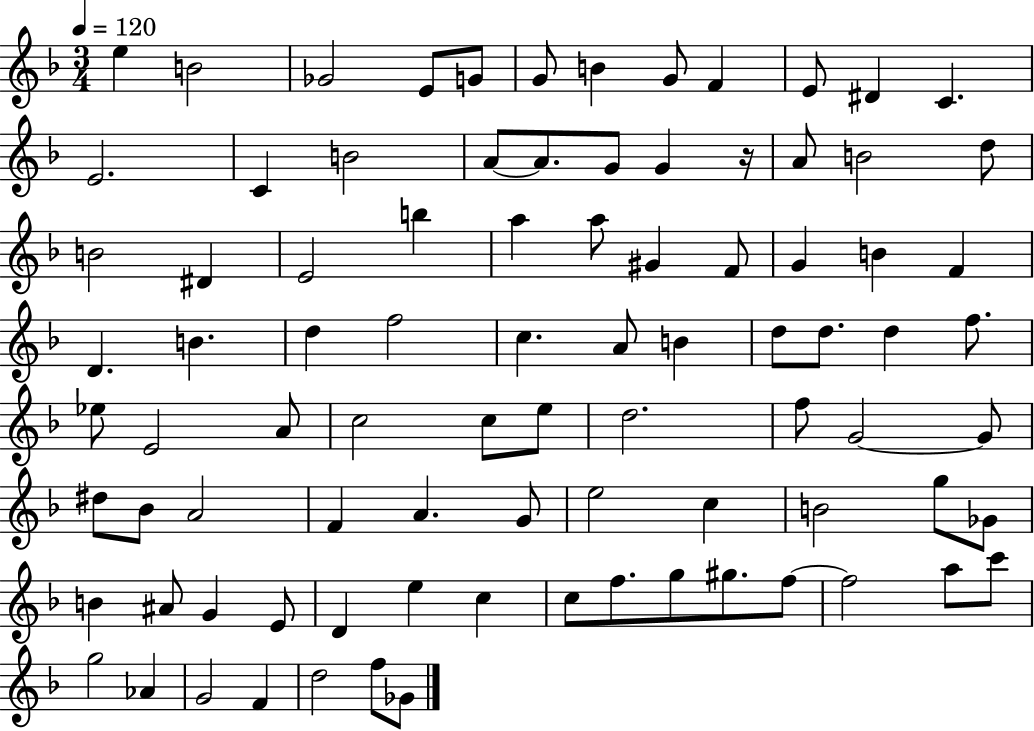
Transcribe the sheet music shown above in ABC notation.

X:1
T:
M:3/4
L:1/8
Q:1/4=120
K:F
e2 =B4 | _G4 E =G | G =B2 G F2 | E ^D2 C3 |
E6 | C2 =B4 | A- A3/2 G G2 z/2 | A =B4 d |
=B4 ^D2 | E4 =b2 | a2 a ^G2 F | G2 =B2 F2 |
D3 =B3 | d2 f4 | c3 A =B2 | d d3/2 d2 f3/2 |
_e =E4 A | c4 c e | d6 | f G4- G |
^d B A4 | F2 A3 G | e4 c2 | =B4 g _G |
=B2 ^A G2 E | D2 e2 c2 | c f3/2 g ^g3/2 f- | f4 a c' |
g4 _A2 | G4 F2 | d4 f _G |]